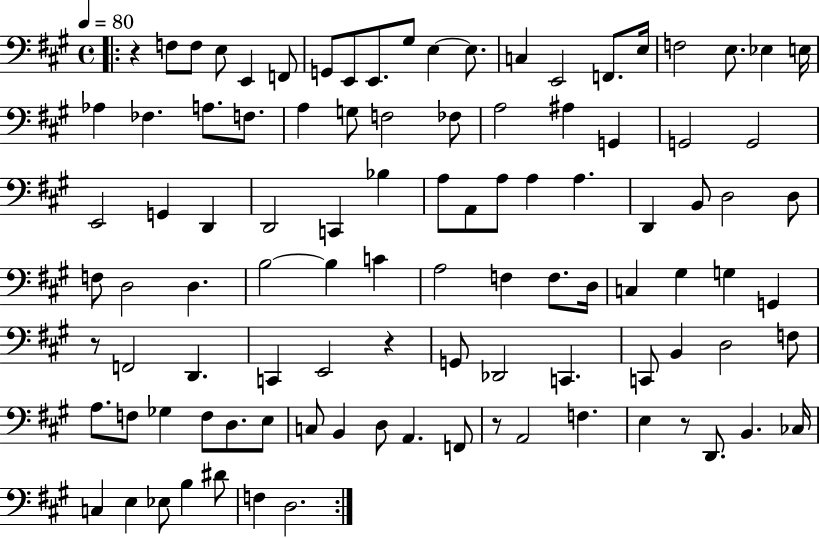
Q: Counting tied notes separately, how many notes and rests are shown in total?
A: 101